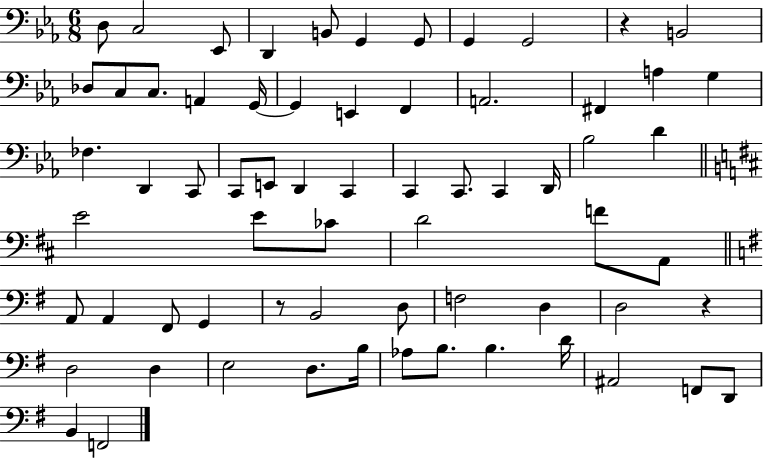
D3/e C3/h Eb2/e D2/q B2/e G2/q G2/e G2/q G2/h R/q B2/h Db3/e C3/e C3/e. A2/q G2/s G2/q E2/q F2/q A2/h. F#2/q A3/q G3/q Fb3/q. D2/q C2/e C2/e E2/e D2/q C2/q C2/q C2/e. C2/q D2/s Bb3/h D4/q E4/h E4/e Cb4/e D4/h F4/e A2/e A2/e A2/q F#2/e G2/q R/e B2/h D3/e F3/h D3/q D3/h R/q D3/h D3/q E3/h D3/e. B3/s Ab3/e B3/e. B3/q. D4/s A#2/h F2/e D2/e B2/q F2/h